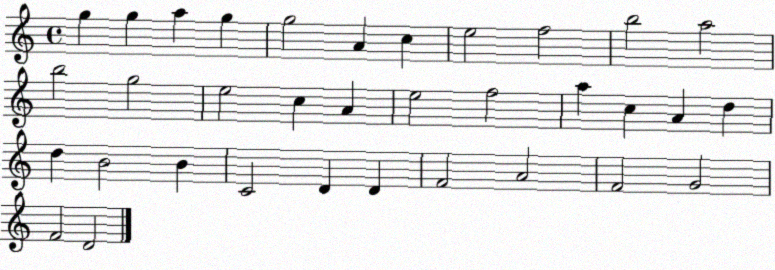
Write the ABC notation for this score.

X:1
T:
M:C
L:1/8
K:C
g2 g2 a2 g2 | g4 A2 c2 | e4 f4 | b4 a4 |
b4 g4 | e4 c2 A2 | e4 f4 | a2 c2 A2 d2 |
d2 B4 B2 | C4 D2 D2 | F4 A4 | F4 G4 |
F4 D4 |]